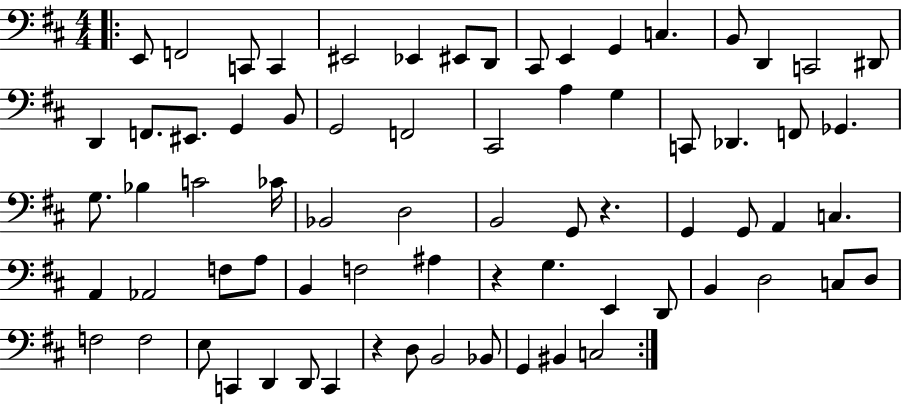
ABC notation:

X:1
T:
M:4/4
L:1/8
K:D clef=bass
|: E,, =F,,4 =C,, =C,,2 | ^E,,4 _E,,2 ^E,, D,, | C,, E,,2 G,,2 =C,3 | B,, D,,2 =C,,4 ^D,, |
D,,2 =F,,3/2 ^E,,3/2 G,,2 B,, | G,,4 =F,,4 | C,,4 A,2 G,2 | =C,, _D,,3 =F,, _G,,3 |
G,3/2 _B,2 =C4 _C/2 | _B,,4 D,4 | B,,4 G,, z3 | G,,2 G,, A,,2 =C,3 |
A,,2 _A,,4 =F, =A, | B,,2 =F,4 ^A,2 | z2 G,3 E,,2 D,, | B,,2 D,4 =C, D, |
=F,4 =F,4 | E, =C,,2 D,,2 D,, =C,,2 | z2 D, B,,4 _B,, | G,,2 ^B,,2 =C,4 :|